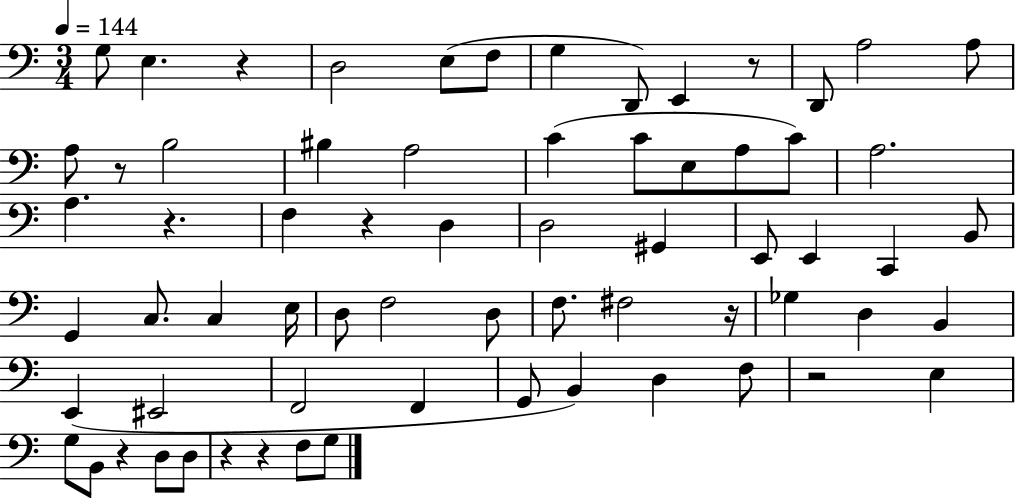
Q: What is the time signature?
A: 3/4